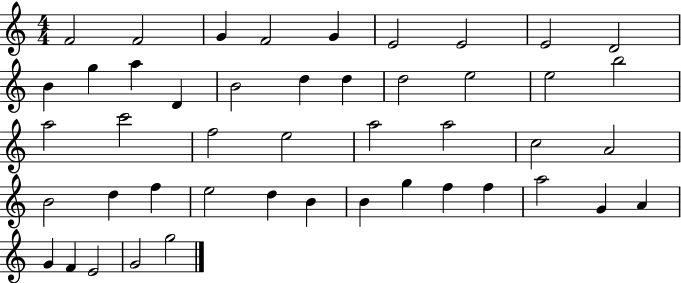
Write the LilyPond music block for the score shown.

{
  \clef treble
  \numericTimeSignature
  \time 4/4
  \key c \major
  f'2 f'2 | g'4 f'2 g'4 | e'2 e'2 | e'2 d'2 | \break b'4 g''4 a''4 d'4 | b'2 d''4 d''4 | d''2 e''2 | e''2 b''2 | \break a''2 c'''2 | f''2 e''2 | a''2 a''2 | c''2 a'2 | \break b'2 d''4 f''4 | e''2 d''4 b'4 | b'4 g''4 f''4 f''4 | a''2 g'4 a'4 | \break g'4 f'4 e'2 | g'2 g''2 | \bar "|."
}